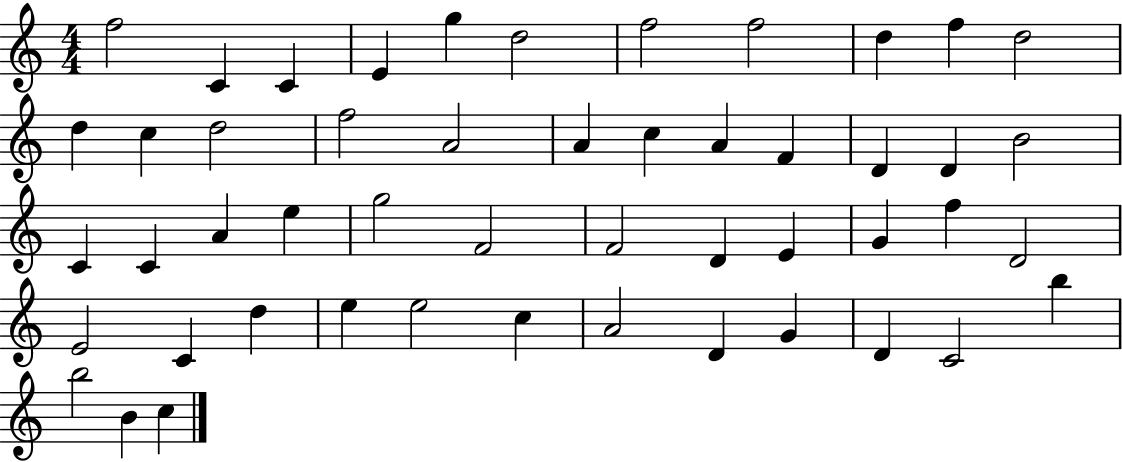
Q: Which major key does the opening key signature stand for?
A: C major